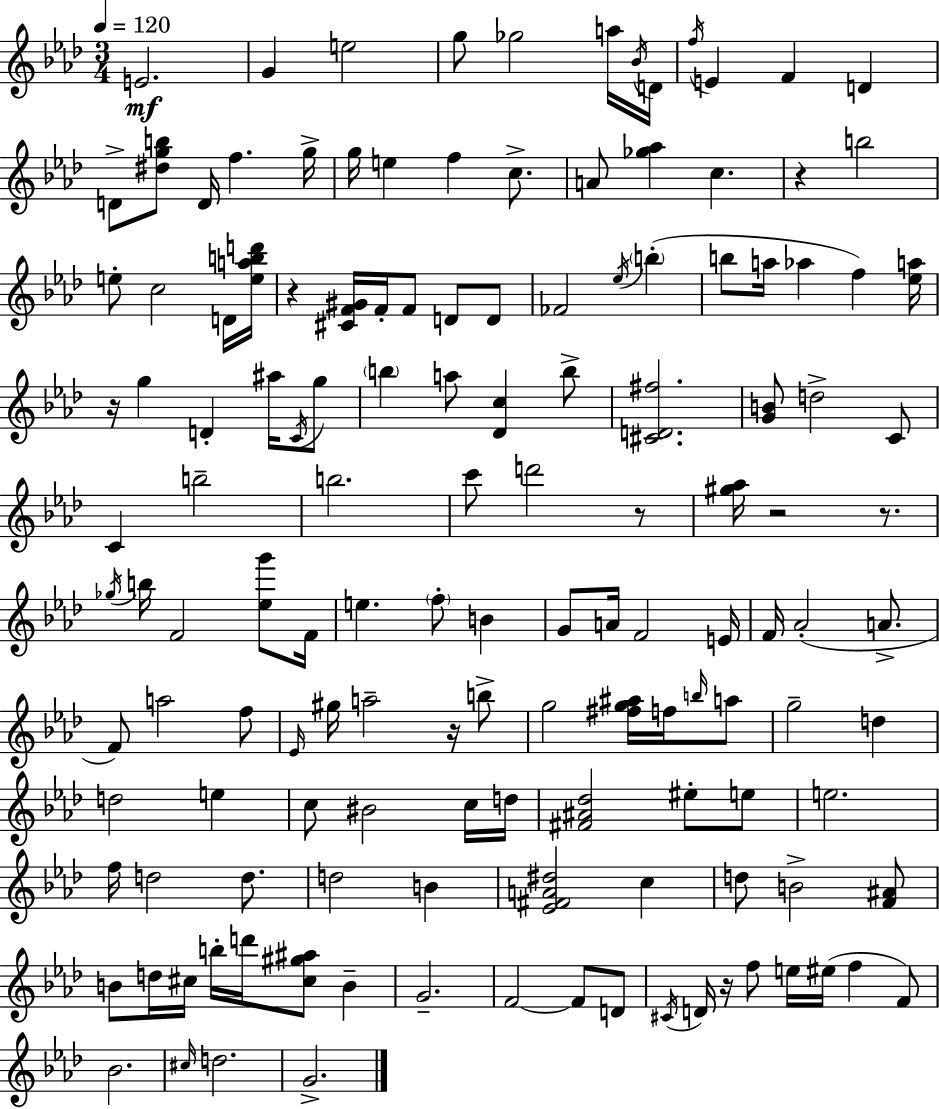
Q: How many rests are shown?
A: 8